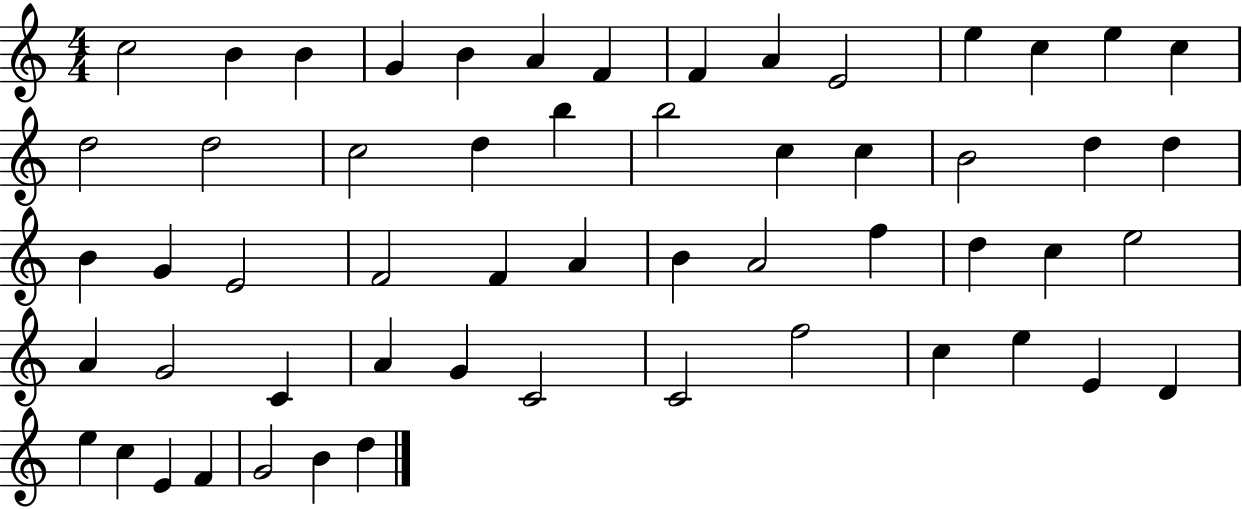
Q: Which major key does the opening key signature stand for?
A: C major